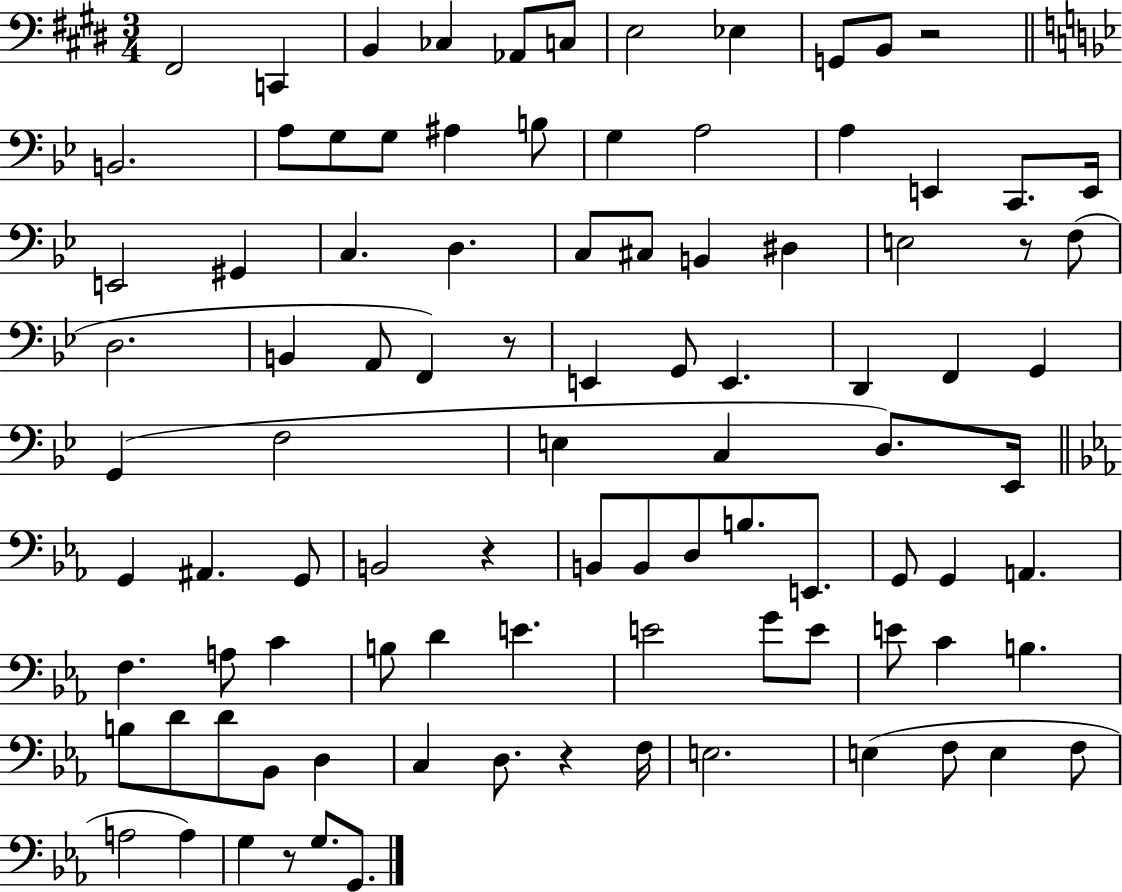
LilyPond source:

{
  \clef bass
  \numericTimeSignature
  \time 3/4
  \key e \major
  fis,2 c,4 | b,4 ces4 aes,8 c8 | e2 ees4 | g,8 b,8 r2 | \break \bar "||" \break \key bes \major b,2. | a8 g8 g8 ais4 b8 | g4 a2 | a4 e,4 c,8. e,16 | \break e,2 gis,4 | c4. d4. | c8 cis8 b,4 dis4 | e2 r8 f8( | \break d2. | b,4 a,8 f,4) r8 | e,4 g,8 e,4. | d,4 f,4 g,4 | \break g,4( f2 | e4 c4 d8.) ees,16 | \bar "||" \break \key c \minor g,4 ais,4. g,8 | b,2 r4 | b,8 b,8 d8 b8. e,8. | g,8 g,4 a,4. | \break f4. a8 c'4 | b8 d'4 e'4. | e'2 g'8 e'8 | e'8 c'4 b4. | \break b8 d'8 d'8 bes,8 d4 | c4 d8. r4 f16 | e2. | e4( f8 e4 f8 | \break a2 a4) | g4 r8 g8. g,8. | \bar "|."
}